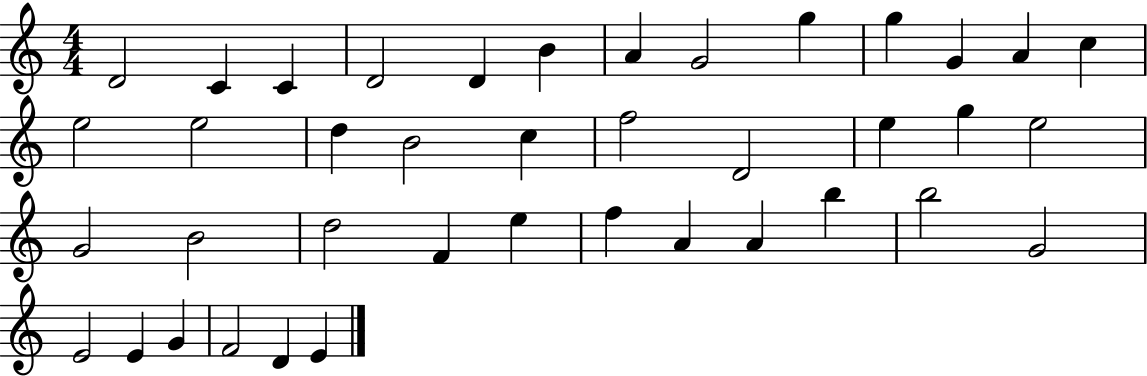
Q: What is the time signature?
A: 4/4